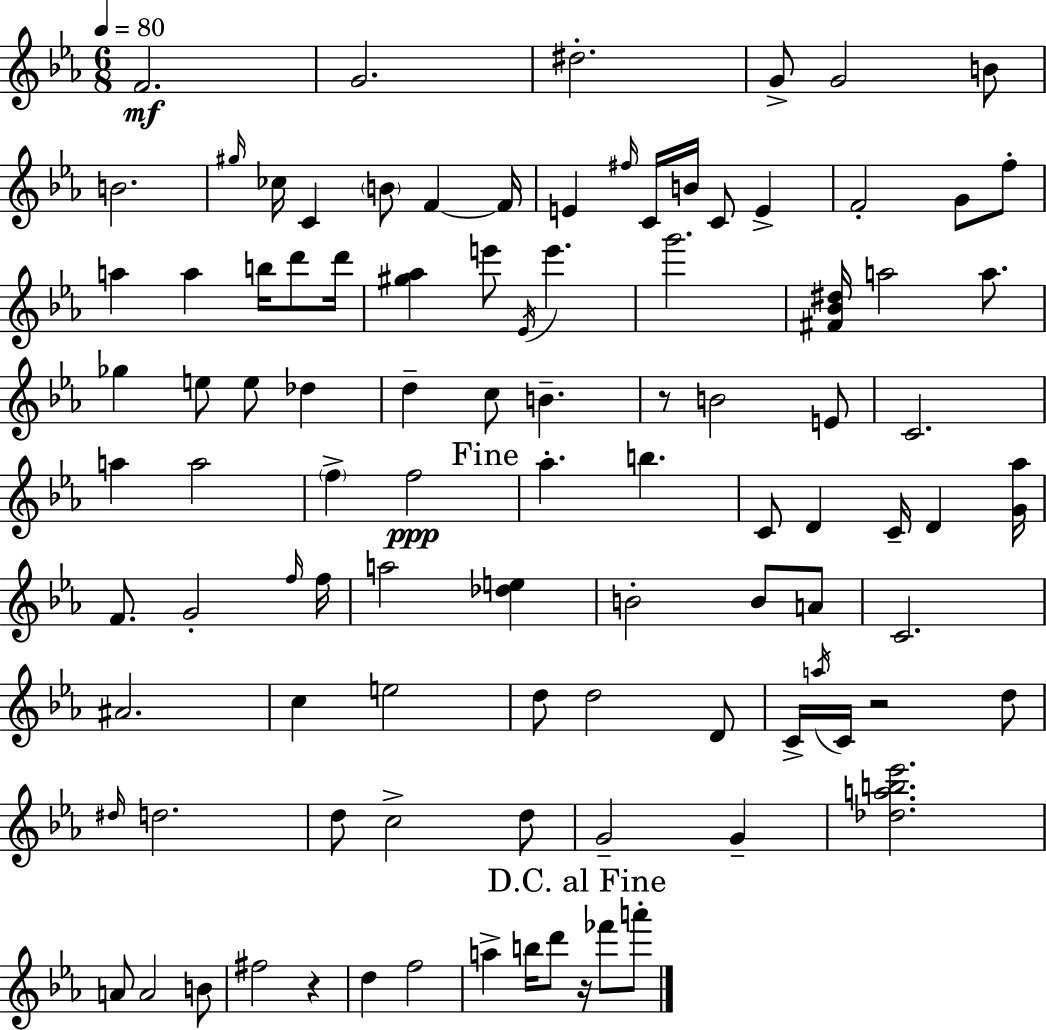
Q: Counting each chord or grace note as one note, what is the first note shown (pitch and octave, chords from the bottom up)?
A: F4